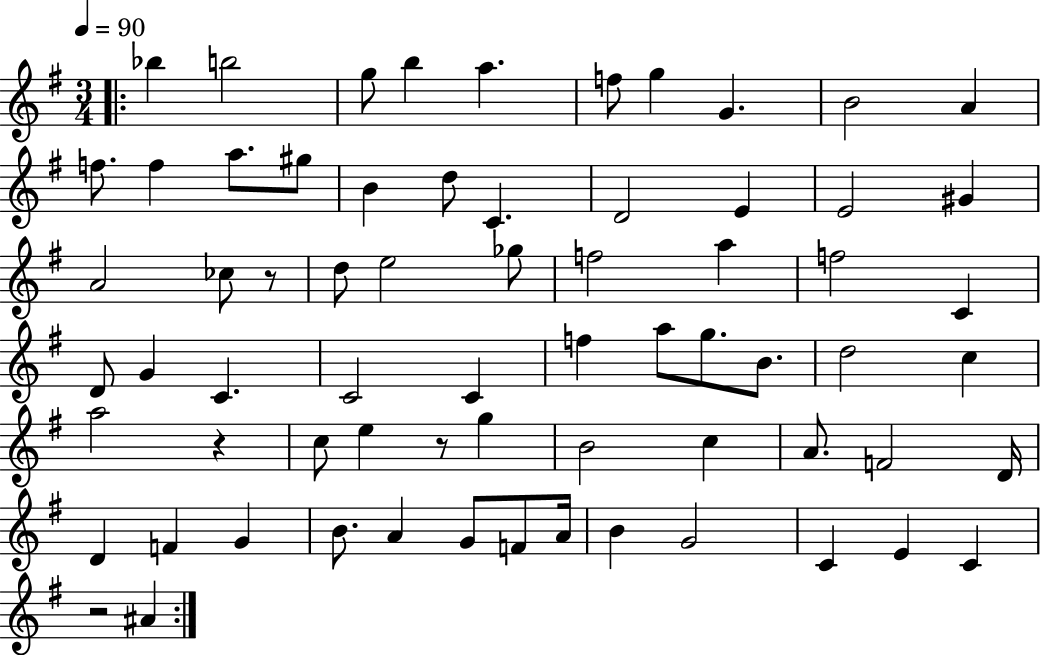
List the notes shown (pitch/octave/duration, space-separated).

Bb5/q B5/h G5/e B5/q A5/q. F5/e G5/q G4/q. B4/h A4/q F5/e. F5/q A5/e. G#5/e B4/q D5/e C4/q. D4/h E4/q E4/h G#4/q A4/h Cb5/e R/e D5/e E5/h Gb5/e F5/h A5/q F5/h C4/q D4/e G4/q C4/q. C4/h C4/q F5/q A5/e G5/e. B4/e. D5/h C5/q A5/h R/q C5/e E5/q R/e G5/q B4/h C5/q A4/e. F4/h D4/s D4/q F4/q G4/q B4/e. A4/q G4/e F4/e A4/s B4/q G4/h C4/q E4/q C4/q R/h A#4/q